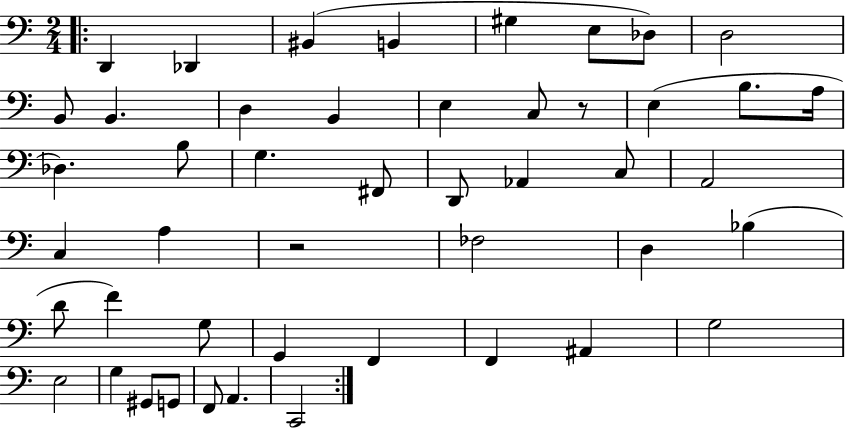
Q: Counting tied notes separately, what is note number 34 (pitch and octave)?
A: G2